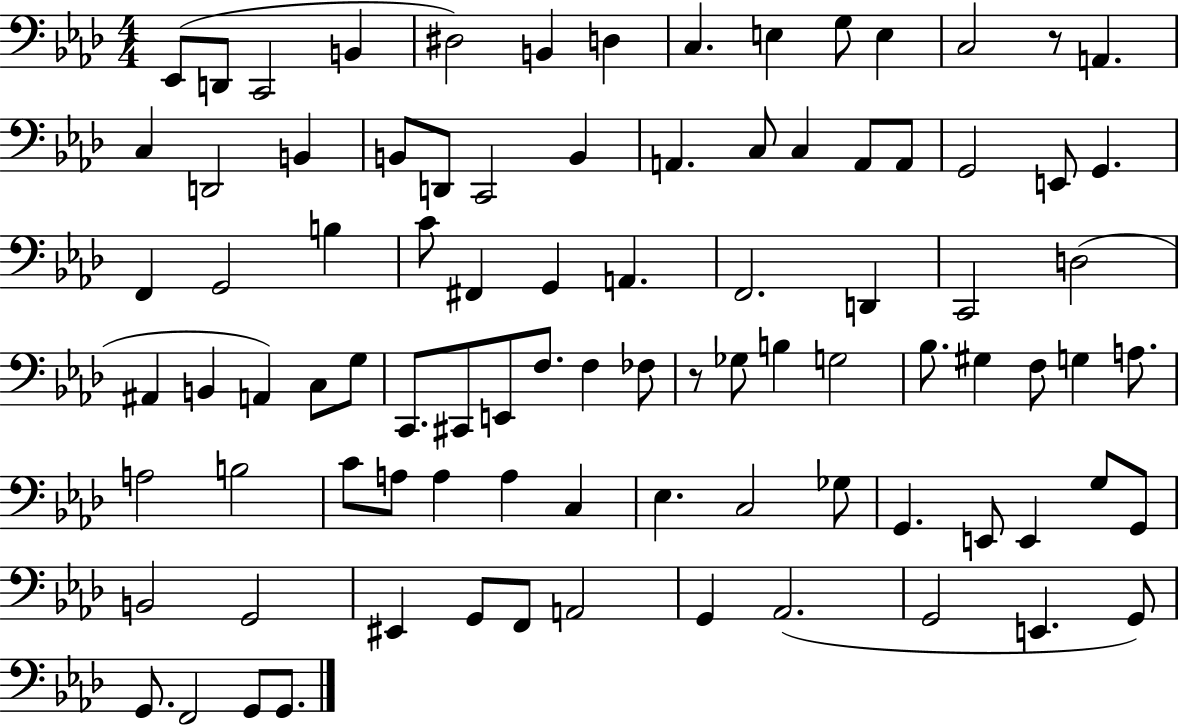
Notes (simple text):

Eb2/e D2/e C2/h B2/q D#3/h B2/q D3/q C3/q. E3/q G3/e E3/q C3/h R/e A2/q. C3/q D2/h B2/q B2/e D2/e C2/h B2/q A2/q. C3/e C3/q A2/e A2/e G2/h E2/e G2/q. F2/q G2/h B3/q C4/e F#2/q G2/q A2/q. F2/h. D2/q C2/h D3/h A#2/q B2/q A2/q C3/e G3/e C2/e. C#2/e E2/e F3/e. F3/q Fb3/e R/e Gb3/e B3/q G3/h Bb3/e. G#3/q F3/e G3/q A3/e. A3/h B3/h C4/e A3/e A3/q A3/q C3/q Eb3/q. C3/h Gb3/e G2/q. E2/e E2/q G3/e G2/e B2/h G2/h E#2/q G2/e F2/e A2/h G2/q Ab2/h. G2/h E2/q. G2/e G2/e. F2/h G2/e G2/e.